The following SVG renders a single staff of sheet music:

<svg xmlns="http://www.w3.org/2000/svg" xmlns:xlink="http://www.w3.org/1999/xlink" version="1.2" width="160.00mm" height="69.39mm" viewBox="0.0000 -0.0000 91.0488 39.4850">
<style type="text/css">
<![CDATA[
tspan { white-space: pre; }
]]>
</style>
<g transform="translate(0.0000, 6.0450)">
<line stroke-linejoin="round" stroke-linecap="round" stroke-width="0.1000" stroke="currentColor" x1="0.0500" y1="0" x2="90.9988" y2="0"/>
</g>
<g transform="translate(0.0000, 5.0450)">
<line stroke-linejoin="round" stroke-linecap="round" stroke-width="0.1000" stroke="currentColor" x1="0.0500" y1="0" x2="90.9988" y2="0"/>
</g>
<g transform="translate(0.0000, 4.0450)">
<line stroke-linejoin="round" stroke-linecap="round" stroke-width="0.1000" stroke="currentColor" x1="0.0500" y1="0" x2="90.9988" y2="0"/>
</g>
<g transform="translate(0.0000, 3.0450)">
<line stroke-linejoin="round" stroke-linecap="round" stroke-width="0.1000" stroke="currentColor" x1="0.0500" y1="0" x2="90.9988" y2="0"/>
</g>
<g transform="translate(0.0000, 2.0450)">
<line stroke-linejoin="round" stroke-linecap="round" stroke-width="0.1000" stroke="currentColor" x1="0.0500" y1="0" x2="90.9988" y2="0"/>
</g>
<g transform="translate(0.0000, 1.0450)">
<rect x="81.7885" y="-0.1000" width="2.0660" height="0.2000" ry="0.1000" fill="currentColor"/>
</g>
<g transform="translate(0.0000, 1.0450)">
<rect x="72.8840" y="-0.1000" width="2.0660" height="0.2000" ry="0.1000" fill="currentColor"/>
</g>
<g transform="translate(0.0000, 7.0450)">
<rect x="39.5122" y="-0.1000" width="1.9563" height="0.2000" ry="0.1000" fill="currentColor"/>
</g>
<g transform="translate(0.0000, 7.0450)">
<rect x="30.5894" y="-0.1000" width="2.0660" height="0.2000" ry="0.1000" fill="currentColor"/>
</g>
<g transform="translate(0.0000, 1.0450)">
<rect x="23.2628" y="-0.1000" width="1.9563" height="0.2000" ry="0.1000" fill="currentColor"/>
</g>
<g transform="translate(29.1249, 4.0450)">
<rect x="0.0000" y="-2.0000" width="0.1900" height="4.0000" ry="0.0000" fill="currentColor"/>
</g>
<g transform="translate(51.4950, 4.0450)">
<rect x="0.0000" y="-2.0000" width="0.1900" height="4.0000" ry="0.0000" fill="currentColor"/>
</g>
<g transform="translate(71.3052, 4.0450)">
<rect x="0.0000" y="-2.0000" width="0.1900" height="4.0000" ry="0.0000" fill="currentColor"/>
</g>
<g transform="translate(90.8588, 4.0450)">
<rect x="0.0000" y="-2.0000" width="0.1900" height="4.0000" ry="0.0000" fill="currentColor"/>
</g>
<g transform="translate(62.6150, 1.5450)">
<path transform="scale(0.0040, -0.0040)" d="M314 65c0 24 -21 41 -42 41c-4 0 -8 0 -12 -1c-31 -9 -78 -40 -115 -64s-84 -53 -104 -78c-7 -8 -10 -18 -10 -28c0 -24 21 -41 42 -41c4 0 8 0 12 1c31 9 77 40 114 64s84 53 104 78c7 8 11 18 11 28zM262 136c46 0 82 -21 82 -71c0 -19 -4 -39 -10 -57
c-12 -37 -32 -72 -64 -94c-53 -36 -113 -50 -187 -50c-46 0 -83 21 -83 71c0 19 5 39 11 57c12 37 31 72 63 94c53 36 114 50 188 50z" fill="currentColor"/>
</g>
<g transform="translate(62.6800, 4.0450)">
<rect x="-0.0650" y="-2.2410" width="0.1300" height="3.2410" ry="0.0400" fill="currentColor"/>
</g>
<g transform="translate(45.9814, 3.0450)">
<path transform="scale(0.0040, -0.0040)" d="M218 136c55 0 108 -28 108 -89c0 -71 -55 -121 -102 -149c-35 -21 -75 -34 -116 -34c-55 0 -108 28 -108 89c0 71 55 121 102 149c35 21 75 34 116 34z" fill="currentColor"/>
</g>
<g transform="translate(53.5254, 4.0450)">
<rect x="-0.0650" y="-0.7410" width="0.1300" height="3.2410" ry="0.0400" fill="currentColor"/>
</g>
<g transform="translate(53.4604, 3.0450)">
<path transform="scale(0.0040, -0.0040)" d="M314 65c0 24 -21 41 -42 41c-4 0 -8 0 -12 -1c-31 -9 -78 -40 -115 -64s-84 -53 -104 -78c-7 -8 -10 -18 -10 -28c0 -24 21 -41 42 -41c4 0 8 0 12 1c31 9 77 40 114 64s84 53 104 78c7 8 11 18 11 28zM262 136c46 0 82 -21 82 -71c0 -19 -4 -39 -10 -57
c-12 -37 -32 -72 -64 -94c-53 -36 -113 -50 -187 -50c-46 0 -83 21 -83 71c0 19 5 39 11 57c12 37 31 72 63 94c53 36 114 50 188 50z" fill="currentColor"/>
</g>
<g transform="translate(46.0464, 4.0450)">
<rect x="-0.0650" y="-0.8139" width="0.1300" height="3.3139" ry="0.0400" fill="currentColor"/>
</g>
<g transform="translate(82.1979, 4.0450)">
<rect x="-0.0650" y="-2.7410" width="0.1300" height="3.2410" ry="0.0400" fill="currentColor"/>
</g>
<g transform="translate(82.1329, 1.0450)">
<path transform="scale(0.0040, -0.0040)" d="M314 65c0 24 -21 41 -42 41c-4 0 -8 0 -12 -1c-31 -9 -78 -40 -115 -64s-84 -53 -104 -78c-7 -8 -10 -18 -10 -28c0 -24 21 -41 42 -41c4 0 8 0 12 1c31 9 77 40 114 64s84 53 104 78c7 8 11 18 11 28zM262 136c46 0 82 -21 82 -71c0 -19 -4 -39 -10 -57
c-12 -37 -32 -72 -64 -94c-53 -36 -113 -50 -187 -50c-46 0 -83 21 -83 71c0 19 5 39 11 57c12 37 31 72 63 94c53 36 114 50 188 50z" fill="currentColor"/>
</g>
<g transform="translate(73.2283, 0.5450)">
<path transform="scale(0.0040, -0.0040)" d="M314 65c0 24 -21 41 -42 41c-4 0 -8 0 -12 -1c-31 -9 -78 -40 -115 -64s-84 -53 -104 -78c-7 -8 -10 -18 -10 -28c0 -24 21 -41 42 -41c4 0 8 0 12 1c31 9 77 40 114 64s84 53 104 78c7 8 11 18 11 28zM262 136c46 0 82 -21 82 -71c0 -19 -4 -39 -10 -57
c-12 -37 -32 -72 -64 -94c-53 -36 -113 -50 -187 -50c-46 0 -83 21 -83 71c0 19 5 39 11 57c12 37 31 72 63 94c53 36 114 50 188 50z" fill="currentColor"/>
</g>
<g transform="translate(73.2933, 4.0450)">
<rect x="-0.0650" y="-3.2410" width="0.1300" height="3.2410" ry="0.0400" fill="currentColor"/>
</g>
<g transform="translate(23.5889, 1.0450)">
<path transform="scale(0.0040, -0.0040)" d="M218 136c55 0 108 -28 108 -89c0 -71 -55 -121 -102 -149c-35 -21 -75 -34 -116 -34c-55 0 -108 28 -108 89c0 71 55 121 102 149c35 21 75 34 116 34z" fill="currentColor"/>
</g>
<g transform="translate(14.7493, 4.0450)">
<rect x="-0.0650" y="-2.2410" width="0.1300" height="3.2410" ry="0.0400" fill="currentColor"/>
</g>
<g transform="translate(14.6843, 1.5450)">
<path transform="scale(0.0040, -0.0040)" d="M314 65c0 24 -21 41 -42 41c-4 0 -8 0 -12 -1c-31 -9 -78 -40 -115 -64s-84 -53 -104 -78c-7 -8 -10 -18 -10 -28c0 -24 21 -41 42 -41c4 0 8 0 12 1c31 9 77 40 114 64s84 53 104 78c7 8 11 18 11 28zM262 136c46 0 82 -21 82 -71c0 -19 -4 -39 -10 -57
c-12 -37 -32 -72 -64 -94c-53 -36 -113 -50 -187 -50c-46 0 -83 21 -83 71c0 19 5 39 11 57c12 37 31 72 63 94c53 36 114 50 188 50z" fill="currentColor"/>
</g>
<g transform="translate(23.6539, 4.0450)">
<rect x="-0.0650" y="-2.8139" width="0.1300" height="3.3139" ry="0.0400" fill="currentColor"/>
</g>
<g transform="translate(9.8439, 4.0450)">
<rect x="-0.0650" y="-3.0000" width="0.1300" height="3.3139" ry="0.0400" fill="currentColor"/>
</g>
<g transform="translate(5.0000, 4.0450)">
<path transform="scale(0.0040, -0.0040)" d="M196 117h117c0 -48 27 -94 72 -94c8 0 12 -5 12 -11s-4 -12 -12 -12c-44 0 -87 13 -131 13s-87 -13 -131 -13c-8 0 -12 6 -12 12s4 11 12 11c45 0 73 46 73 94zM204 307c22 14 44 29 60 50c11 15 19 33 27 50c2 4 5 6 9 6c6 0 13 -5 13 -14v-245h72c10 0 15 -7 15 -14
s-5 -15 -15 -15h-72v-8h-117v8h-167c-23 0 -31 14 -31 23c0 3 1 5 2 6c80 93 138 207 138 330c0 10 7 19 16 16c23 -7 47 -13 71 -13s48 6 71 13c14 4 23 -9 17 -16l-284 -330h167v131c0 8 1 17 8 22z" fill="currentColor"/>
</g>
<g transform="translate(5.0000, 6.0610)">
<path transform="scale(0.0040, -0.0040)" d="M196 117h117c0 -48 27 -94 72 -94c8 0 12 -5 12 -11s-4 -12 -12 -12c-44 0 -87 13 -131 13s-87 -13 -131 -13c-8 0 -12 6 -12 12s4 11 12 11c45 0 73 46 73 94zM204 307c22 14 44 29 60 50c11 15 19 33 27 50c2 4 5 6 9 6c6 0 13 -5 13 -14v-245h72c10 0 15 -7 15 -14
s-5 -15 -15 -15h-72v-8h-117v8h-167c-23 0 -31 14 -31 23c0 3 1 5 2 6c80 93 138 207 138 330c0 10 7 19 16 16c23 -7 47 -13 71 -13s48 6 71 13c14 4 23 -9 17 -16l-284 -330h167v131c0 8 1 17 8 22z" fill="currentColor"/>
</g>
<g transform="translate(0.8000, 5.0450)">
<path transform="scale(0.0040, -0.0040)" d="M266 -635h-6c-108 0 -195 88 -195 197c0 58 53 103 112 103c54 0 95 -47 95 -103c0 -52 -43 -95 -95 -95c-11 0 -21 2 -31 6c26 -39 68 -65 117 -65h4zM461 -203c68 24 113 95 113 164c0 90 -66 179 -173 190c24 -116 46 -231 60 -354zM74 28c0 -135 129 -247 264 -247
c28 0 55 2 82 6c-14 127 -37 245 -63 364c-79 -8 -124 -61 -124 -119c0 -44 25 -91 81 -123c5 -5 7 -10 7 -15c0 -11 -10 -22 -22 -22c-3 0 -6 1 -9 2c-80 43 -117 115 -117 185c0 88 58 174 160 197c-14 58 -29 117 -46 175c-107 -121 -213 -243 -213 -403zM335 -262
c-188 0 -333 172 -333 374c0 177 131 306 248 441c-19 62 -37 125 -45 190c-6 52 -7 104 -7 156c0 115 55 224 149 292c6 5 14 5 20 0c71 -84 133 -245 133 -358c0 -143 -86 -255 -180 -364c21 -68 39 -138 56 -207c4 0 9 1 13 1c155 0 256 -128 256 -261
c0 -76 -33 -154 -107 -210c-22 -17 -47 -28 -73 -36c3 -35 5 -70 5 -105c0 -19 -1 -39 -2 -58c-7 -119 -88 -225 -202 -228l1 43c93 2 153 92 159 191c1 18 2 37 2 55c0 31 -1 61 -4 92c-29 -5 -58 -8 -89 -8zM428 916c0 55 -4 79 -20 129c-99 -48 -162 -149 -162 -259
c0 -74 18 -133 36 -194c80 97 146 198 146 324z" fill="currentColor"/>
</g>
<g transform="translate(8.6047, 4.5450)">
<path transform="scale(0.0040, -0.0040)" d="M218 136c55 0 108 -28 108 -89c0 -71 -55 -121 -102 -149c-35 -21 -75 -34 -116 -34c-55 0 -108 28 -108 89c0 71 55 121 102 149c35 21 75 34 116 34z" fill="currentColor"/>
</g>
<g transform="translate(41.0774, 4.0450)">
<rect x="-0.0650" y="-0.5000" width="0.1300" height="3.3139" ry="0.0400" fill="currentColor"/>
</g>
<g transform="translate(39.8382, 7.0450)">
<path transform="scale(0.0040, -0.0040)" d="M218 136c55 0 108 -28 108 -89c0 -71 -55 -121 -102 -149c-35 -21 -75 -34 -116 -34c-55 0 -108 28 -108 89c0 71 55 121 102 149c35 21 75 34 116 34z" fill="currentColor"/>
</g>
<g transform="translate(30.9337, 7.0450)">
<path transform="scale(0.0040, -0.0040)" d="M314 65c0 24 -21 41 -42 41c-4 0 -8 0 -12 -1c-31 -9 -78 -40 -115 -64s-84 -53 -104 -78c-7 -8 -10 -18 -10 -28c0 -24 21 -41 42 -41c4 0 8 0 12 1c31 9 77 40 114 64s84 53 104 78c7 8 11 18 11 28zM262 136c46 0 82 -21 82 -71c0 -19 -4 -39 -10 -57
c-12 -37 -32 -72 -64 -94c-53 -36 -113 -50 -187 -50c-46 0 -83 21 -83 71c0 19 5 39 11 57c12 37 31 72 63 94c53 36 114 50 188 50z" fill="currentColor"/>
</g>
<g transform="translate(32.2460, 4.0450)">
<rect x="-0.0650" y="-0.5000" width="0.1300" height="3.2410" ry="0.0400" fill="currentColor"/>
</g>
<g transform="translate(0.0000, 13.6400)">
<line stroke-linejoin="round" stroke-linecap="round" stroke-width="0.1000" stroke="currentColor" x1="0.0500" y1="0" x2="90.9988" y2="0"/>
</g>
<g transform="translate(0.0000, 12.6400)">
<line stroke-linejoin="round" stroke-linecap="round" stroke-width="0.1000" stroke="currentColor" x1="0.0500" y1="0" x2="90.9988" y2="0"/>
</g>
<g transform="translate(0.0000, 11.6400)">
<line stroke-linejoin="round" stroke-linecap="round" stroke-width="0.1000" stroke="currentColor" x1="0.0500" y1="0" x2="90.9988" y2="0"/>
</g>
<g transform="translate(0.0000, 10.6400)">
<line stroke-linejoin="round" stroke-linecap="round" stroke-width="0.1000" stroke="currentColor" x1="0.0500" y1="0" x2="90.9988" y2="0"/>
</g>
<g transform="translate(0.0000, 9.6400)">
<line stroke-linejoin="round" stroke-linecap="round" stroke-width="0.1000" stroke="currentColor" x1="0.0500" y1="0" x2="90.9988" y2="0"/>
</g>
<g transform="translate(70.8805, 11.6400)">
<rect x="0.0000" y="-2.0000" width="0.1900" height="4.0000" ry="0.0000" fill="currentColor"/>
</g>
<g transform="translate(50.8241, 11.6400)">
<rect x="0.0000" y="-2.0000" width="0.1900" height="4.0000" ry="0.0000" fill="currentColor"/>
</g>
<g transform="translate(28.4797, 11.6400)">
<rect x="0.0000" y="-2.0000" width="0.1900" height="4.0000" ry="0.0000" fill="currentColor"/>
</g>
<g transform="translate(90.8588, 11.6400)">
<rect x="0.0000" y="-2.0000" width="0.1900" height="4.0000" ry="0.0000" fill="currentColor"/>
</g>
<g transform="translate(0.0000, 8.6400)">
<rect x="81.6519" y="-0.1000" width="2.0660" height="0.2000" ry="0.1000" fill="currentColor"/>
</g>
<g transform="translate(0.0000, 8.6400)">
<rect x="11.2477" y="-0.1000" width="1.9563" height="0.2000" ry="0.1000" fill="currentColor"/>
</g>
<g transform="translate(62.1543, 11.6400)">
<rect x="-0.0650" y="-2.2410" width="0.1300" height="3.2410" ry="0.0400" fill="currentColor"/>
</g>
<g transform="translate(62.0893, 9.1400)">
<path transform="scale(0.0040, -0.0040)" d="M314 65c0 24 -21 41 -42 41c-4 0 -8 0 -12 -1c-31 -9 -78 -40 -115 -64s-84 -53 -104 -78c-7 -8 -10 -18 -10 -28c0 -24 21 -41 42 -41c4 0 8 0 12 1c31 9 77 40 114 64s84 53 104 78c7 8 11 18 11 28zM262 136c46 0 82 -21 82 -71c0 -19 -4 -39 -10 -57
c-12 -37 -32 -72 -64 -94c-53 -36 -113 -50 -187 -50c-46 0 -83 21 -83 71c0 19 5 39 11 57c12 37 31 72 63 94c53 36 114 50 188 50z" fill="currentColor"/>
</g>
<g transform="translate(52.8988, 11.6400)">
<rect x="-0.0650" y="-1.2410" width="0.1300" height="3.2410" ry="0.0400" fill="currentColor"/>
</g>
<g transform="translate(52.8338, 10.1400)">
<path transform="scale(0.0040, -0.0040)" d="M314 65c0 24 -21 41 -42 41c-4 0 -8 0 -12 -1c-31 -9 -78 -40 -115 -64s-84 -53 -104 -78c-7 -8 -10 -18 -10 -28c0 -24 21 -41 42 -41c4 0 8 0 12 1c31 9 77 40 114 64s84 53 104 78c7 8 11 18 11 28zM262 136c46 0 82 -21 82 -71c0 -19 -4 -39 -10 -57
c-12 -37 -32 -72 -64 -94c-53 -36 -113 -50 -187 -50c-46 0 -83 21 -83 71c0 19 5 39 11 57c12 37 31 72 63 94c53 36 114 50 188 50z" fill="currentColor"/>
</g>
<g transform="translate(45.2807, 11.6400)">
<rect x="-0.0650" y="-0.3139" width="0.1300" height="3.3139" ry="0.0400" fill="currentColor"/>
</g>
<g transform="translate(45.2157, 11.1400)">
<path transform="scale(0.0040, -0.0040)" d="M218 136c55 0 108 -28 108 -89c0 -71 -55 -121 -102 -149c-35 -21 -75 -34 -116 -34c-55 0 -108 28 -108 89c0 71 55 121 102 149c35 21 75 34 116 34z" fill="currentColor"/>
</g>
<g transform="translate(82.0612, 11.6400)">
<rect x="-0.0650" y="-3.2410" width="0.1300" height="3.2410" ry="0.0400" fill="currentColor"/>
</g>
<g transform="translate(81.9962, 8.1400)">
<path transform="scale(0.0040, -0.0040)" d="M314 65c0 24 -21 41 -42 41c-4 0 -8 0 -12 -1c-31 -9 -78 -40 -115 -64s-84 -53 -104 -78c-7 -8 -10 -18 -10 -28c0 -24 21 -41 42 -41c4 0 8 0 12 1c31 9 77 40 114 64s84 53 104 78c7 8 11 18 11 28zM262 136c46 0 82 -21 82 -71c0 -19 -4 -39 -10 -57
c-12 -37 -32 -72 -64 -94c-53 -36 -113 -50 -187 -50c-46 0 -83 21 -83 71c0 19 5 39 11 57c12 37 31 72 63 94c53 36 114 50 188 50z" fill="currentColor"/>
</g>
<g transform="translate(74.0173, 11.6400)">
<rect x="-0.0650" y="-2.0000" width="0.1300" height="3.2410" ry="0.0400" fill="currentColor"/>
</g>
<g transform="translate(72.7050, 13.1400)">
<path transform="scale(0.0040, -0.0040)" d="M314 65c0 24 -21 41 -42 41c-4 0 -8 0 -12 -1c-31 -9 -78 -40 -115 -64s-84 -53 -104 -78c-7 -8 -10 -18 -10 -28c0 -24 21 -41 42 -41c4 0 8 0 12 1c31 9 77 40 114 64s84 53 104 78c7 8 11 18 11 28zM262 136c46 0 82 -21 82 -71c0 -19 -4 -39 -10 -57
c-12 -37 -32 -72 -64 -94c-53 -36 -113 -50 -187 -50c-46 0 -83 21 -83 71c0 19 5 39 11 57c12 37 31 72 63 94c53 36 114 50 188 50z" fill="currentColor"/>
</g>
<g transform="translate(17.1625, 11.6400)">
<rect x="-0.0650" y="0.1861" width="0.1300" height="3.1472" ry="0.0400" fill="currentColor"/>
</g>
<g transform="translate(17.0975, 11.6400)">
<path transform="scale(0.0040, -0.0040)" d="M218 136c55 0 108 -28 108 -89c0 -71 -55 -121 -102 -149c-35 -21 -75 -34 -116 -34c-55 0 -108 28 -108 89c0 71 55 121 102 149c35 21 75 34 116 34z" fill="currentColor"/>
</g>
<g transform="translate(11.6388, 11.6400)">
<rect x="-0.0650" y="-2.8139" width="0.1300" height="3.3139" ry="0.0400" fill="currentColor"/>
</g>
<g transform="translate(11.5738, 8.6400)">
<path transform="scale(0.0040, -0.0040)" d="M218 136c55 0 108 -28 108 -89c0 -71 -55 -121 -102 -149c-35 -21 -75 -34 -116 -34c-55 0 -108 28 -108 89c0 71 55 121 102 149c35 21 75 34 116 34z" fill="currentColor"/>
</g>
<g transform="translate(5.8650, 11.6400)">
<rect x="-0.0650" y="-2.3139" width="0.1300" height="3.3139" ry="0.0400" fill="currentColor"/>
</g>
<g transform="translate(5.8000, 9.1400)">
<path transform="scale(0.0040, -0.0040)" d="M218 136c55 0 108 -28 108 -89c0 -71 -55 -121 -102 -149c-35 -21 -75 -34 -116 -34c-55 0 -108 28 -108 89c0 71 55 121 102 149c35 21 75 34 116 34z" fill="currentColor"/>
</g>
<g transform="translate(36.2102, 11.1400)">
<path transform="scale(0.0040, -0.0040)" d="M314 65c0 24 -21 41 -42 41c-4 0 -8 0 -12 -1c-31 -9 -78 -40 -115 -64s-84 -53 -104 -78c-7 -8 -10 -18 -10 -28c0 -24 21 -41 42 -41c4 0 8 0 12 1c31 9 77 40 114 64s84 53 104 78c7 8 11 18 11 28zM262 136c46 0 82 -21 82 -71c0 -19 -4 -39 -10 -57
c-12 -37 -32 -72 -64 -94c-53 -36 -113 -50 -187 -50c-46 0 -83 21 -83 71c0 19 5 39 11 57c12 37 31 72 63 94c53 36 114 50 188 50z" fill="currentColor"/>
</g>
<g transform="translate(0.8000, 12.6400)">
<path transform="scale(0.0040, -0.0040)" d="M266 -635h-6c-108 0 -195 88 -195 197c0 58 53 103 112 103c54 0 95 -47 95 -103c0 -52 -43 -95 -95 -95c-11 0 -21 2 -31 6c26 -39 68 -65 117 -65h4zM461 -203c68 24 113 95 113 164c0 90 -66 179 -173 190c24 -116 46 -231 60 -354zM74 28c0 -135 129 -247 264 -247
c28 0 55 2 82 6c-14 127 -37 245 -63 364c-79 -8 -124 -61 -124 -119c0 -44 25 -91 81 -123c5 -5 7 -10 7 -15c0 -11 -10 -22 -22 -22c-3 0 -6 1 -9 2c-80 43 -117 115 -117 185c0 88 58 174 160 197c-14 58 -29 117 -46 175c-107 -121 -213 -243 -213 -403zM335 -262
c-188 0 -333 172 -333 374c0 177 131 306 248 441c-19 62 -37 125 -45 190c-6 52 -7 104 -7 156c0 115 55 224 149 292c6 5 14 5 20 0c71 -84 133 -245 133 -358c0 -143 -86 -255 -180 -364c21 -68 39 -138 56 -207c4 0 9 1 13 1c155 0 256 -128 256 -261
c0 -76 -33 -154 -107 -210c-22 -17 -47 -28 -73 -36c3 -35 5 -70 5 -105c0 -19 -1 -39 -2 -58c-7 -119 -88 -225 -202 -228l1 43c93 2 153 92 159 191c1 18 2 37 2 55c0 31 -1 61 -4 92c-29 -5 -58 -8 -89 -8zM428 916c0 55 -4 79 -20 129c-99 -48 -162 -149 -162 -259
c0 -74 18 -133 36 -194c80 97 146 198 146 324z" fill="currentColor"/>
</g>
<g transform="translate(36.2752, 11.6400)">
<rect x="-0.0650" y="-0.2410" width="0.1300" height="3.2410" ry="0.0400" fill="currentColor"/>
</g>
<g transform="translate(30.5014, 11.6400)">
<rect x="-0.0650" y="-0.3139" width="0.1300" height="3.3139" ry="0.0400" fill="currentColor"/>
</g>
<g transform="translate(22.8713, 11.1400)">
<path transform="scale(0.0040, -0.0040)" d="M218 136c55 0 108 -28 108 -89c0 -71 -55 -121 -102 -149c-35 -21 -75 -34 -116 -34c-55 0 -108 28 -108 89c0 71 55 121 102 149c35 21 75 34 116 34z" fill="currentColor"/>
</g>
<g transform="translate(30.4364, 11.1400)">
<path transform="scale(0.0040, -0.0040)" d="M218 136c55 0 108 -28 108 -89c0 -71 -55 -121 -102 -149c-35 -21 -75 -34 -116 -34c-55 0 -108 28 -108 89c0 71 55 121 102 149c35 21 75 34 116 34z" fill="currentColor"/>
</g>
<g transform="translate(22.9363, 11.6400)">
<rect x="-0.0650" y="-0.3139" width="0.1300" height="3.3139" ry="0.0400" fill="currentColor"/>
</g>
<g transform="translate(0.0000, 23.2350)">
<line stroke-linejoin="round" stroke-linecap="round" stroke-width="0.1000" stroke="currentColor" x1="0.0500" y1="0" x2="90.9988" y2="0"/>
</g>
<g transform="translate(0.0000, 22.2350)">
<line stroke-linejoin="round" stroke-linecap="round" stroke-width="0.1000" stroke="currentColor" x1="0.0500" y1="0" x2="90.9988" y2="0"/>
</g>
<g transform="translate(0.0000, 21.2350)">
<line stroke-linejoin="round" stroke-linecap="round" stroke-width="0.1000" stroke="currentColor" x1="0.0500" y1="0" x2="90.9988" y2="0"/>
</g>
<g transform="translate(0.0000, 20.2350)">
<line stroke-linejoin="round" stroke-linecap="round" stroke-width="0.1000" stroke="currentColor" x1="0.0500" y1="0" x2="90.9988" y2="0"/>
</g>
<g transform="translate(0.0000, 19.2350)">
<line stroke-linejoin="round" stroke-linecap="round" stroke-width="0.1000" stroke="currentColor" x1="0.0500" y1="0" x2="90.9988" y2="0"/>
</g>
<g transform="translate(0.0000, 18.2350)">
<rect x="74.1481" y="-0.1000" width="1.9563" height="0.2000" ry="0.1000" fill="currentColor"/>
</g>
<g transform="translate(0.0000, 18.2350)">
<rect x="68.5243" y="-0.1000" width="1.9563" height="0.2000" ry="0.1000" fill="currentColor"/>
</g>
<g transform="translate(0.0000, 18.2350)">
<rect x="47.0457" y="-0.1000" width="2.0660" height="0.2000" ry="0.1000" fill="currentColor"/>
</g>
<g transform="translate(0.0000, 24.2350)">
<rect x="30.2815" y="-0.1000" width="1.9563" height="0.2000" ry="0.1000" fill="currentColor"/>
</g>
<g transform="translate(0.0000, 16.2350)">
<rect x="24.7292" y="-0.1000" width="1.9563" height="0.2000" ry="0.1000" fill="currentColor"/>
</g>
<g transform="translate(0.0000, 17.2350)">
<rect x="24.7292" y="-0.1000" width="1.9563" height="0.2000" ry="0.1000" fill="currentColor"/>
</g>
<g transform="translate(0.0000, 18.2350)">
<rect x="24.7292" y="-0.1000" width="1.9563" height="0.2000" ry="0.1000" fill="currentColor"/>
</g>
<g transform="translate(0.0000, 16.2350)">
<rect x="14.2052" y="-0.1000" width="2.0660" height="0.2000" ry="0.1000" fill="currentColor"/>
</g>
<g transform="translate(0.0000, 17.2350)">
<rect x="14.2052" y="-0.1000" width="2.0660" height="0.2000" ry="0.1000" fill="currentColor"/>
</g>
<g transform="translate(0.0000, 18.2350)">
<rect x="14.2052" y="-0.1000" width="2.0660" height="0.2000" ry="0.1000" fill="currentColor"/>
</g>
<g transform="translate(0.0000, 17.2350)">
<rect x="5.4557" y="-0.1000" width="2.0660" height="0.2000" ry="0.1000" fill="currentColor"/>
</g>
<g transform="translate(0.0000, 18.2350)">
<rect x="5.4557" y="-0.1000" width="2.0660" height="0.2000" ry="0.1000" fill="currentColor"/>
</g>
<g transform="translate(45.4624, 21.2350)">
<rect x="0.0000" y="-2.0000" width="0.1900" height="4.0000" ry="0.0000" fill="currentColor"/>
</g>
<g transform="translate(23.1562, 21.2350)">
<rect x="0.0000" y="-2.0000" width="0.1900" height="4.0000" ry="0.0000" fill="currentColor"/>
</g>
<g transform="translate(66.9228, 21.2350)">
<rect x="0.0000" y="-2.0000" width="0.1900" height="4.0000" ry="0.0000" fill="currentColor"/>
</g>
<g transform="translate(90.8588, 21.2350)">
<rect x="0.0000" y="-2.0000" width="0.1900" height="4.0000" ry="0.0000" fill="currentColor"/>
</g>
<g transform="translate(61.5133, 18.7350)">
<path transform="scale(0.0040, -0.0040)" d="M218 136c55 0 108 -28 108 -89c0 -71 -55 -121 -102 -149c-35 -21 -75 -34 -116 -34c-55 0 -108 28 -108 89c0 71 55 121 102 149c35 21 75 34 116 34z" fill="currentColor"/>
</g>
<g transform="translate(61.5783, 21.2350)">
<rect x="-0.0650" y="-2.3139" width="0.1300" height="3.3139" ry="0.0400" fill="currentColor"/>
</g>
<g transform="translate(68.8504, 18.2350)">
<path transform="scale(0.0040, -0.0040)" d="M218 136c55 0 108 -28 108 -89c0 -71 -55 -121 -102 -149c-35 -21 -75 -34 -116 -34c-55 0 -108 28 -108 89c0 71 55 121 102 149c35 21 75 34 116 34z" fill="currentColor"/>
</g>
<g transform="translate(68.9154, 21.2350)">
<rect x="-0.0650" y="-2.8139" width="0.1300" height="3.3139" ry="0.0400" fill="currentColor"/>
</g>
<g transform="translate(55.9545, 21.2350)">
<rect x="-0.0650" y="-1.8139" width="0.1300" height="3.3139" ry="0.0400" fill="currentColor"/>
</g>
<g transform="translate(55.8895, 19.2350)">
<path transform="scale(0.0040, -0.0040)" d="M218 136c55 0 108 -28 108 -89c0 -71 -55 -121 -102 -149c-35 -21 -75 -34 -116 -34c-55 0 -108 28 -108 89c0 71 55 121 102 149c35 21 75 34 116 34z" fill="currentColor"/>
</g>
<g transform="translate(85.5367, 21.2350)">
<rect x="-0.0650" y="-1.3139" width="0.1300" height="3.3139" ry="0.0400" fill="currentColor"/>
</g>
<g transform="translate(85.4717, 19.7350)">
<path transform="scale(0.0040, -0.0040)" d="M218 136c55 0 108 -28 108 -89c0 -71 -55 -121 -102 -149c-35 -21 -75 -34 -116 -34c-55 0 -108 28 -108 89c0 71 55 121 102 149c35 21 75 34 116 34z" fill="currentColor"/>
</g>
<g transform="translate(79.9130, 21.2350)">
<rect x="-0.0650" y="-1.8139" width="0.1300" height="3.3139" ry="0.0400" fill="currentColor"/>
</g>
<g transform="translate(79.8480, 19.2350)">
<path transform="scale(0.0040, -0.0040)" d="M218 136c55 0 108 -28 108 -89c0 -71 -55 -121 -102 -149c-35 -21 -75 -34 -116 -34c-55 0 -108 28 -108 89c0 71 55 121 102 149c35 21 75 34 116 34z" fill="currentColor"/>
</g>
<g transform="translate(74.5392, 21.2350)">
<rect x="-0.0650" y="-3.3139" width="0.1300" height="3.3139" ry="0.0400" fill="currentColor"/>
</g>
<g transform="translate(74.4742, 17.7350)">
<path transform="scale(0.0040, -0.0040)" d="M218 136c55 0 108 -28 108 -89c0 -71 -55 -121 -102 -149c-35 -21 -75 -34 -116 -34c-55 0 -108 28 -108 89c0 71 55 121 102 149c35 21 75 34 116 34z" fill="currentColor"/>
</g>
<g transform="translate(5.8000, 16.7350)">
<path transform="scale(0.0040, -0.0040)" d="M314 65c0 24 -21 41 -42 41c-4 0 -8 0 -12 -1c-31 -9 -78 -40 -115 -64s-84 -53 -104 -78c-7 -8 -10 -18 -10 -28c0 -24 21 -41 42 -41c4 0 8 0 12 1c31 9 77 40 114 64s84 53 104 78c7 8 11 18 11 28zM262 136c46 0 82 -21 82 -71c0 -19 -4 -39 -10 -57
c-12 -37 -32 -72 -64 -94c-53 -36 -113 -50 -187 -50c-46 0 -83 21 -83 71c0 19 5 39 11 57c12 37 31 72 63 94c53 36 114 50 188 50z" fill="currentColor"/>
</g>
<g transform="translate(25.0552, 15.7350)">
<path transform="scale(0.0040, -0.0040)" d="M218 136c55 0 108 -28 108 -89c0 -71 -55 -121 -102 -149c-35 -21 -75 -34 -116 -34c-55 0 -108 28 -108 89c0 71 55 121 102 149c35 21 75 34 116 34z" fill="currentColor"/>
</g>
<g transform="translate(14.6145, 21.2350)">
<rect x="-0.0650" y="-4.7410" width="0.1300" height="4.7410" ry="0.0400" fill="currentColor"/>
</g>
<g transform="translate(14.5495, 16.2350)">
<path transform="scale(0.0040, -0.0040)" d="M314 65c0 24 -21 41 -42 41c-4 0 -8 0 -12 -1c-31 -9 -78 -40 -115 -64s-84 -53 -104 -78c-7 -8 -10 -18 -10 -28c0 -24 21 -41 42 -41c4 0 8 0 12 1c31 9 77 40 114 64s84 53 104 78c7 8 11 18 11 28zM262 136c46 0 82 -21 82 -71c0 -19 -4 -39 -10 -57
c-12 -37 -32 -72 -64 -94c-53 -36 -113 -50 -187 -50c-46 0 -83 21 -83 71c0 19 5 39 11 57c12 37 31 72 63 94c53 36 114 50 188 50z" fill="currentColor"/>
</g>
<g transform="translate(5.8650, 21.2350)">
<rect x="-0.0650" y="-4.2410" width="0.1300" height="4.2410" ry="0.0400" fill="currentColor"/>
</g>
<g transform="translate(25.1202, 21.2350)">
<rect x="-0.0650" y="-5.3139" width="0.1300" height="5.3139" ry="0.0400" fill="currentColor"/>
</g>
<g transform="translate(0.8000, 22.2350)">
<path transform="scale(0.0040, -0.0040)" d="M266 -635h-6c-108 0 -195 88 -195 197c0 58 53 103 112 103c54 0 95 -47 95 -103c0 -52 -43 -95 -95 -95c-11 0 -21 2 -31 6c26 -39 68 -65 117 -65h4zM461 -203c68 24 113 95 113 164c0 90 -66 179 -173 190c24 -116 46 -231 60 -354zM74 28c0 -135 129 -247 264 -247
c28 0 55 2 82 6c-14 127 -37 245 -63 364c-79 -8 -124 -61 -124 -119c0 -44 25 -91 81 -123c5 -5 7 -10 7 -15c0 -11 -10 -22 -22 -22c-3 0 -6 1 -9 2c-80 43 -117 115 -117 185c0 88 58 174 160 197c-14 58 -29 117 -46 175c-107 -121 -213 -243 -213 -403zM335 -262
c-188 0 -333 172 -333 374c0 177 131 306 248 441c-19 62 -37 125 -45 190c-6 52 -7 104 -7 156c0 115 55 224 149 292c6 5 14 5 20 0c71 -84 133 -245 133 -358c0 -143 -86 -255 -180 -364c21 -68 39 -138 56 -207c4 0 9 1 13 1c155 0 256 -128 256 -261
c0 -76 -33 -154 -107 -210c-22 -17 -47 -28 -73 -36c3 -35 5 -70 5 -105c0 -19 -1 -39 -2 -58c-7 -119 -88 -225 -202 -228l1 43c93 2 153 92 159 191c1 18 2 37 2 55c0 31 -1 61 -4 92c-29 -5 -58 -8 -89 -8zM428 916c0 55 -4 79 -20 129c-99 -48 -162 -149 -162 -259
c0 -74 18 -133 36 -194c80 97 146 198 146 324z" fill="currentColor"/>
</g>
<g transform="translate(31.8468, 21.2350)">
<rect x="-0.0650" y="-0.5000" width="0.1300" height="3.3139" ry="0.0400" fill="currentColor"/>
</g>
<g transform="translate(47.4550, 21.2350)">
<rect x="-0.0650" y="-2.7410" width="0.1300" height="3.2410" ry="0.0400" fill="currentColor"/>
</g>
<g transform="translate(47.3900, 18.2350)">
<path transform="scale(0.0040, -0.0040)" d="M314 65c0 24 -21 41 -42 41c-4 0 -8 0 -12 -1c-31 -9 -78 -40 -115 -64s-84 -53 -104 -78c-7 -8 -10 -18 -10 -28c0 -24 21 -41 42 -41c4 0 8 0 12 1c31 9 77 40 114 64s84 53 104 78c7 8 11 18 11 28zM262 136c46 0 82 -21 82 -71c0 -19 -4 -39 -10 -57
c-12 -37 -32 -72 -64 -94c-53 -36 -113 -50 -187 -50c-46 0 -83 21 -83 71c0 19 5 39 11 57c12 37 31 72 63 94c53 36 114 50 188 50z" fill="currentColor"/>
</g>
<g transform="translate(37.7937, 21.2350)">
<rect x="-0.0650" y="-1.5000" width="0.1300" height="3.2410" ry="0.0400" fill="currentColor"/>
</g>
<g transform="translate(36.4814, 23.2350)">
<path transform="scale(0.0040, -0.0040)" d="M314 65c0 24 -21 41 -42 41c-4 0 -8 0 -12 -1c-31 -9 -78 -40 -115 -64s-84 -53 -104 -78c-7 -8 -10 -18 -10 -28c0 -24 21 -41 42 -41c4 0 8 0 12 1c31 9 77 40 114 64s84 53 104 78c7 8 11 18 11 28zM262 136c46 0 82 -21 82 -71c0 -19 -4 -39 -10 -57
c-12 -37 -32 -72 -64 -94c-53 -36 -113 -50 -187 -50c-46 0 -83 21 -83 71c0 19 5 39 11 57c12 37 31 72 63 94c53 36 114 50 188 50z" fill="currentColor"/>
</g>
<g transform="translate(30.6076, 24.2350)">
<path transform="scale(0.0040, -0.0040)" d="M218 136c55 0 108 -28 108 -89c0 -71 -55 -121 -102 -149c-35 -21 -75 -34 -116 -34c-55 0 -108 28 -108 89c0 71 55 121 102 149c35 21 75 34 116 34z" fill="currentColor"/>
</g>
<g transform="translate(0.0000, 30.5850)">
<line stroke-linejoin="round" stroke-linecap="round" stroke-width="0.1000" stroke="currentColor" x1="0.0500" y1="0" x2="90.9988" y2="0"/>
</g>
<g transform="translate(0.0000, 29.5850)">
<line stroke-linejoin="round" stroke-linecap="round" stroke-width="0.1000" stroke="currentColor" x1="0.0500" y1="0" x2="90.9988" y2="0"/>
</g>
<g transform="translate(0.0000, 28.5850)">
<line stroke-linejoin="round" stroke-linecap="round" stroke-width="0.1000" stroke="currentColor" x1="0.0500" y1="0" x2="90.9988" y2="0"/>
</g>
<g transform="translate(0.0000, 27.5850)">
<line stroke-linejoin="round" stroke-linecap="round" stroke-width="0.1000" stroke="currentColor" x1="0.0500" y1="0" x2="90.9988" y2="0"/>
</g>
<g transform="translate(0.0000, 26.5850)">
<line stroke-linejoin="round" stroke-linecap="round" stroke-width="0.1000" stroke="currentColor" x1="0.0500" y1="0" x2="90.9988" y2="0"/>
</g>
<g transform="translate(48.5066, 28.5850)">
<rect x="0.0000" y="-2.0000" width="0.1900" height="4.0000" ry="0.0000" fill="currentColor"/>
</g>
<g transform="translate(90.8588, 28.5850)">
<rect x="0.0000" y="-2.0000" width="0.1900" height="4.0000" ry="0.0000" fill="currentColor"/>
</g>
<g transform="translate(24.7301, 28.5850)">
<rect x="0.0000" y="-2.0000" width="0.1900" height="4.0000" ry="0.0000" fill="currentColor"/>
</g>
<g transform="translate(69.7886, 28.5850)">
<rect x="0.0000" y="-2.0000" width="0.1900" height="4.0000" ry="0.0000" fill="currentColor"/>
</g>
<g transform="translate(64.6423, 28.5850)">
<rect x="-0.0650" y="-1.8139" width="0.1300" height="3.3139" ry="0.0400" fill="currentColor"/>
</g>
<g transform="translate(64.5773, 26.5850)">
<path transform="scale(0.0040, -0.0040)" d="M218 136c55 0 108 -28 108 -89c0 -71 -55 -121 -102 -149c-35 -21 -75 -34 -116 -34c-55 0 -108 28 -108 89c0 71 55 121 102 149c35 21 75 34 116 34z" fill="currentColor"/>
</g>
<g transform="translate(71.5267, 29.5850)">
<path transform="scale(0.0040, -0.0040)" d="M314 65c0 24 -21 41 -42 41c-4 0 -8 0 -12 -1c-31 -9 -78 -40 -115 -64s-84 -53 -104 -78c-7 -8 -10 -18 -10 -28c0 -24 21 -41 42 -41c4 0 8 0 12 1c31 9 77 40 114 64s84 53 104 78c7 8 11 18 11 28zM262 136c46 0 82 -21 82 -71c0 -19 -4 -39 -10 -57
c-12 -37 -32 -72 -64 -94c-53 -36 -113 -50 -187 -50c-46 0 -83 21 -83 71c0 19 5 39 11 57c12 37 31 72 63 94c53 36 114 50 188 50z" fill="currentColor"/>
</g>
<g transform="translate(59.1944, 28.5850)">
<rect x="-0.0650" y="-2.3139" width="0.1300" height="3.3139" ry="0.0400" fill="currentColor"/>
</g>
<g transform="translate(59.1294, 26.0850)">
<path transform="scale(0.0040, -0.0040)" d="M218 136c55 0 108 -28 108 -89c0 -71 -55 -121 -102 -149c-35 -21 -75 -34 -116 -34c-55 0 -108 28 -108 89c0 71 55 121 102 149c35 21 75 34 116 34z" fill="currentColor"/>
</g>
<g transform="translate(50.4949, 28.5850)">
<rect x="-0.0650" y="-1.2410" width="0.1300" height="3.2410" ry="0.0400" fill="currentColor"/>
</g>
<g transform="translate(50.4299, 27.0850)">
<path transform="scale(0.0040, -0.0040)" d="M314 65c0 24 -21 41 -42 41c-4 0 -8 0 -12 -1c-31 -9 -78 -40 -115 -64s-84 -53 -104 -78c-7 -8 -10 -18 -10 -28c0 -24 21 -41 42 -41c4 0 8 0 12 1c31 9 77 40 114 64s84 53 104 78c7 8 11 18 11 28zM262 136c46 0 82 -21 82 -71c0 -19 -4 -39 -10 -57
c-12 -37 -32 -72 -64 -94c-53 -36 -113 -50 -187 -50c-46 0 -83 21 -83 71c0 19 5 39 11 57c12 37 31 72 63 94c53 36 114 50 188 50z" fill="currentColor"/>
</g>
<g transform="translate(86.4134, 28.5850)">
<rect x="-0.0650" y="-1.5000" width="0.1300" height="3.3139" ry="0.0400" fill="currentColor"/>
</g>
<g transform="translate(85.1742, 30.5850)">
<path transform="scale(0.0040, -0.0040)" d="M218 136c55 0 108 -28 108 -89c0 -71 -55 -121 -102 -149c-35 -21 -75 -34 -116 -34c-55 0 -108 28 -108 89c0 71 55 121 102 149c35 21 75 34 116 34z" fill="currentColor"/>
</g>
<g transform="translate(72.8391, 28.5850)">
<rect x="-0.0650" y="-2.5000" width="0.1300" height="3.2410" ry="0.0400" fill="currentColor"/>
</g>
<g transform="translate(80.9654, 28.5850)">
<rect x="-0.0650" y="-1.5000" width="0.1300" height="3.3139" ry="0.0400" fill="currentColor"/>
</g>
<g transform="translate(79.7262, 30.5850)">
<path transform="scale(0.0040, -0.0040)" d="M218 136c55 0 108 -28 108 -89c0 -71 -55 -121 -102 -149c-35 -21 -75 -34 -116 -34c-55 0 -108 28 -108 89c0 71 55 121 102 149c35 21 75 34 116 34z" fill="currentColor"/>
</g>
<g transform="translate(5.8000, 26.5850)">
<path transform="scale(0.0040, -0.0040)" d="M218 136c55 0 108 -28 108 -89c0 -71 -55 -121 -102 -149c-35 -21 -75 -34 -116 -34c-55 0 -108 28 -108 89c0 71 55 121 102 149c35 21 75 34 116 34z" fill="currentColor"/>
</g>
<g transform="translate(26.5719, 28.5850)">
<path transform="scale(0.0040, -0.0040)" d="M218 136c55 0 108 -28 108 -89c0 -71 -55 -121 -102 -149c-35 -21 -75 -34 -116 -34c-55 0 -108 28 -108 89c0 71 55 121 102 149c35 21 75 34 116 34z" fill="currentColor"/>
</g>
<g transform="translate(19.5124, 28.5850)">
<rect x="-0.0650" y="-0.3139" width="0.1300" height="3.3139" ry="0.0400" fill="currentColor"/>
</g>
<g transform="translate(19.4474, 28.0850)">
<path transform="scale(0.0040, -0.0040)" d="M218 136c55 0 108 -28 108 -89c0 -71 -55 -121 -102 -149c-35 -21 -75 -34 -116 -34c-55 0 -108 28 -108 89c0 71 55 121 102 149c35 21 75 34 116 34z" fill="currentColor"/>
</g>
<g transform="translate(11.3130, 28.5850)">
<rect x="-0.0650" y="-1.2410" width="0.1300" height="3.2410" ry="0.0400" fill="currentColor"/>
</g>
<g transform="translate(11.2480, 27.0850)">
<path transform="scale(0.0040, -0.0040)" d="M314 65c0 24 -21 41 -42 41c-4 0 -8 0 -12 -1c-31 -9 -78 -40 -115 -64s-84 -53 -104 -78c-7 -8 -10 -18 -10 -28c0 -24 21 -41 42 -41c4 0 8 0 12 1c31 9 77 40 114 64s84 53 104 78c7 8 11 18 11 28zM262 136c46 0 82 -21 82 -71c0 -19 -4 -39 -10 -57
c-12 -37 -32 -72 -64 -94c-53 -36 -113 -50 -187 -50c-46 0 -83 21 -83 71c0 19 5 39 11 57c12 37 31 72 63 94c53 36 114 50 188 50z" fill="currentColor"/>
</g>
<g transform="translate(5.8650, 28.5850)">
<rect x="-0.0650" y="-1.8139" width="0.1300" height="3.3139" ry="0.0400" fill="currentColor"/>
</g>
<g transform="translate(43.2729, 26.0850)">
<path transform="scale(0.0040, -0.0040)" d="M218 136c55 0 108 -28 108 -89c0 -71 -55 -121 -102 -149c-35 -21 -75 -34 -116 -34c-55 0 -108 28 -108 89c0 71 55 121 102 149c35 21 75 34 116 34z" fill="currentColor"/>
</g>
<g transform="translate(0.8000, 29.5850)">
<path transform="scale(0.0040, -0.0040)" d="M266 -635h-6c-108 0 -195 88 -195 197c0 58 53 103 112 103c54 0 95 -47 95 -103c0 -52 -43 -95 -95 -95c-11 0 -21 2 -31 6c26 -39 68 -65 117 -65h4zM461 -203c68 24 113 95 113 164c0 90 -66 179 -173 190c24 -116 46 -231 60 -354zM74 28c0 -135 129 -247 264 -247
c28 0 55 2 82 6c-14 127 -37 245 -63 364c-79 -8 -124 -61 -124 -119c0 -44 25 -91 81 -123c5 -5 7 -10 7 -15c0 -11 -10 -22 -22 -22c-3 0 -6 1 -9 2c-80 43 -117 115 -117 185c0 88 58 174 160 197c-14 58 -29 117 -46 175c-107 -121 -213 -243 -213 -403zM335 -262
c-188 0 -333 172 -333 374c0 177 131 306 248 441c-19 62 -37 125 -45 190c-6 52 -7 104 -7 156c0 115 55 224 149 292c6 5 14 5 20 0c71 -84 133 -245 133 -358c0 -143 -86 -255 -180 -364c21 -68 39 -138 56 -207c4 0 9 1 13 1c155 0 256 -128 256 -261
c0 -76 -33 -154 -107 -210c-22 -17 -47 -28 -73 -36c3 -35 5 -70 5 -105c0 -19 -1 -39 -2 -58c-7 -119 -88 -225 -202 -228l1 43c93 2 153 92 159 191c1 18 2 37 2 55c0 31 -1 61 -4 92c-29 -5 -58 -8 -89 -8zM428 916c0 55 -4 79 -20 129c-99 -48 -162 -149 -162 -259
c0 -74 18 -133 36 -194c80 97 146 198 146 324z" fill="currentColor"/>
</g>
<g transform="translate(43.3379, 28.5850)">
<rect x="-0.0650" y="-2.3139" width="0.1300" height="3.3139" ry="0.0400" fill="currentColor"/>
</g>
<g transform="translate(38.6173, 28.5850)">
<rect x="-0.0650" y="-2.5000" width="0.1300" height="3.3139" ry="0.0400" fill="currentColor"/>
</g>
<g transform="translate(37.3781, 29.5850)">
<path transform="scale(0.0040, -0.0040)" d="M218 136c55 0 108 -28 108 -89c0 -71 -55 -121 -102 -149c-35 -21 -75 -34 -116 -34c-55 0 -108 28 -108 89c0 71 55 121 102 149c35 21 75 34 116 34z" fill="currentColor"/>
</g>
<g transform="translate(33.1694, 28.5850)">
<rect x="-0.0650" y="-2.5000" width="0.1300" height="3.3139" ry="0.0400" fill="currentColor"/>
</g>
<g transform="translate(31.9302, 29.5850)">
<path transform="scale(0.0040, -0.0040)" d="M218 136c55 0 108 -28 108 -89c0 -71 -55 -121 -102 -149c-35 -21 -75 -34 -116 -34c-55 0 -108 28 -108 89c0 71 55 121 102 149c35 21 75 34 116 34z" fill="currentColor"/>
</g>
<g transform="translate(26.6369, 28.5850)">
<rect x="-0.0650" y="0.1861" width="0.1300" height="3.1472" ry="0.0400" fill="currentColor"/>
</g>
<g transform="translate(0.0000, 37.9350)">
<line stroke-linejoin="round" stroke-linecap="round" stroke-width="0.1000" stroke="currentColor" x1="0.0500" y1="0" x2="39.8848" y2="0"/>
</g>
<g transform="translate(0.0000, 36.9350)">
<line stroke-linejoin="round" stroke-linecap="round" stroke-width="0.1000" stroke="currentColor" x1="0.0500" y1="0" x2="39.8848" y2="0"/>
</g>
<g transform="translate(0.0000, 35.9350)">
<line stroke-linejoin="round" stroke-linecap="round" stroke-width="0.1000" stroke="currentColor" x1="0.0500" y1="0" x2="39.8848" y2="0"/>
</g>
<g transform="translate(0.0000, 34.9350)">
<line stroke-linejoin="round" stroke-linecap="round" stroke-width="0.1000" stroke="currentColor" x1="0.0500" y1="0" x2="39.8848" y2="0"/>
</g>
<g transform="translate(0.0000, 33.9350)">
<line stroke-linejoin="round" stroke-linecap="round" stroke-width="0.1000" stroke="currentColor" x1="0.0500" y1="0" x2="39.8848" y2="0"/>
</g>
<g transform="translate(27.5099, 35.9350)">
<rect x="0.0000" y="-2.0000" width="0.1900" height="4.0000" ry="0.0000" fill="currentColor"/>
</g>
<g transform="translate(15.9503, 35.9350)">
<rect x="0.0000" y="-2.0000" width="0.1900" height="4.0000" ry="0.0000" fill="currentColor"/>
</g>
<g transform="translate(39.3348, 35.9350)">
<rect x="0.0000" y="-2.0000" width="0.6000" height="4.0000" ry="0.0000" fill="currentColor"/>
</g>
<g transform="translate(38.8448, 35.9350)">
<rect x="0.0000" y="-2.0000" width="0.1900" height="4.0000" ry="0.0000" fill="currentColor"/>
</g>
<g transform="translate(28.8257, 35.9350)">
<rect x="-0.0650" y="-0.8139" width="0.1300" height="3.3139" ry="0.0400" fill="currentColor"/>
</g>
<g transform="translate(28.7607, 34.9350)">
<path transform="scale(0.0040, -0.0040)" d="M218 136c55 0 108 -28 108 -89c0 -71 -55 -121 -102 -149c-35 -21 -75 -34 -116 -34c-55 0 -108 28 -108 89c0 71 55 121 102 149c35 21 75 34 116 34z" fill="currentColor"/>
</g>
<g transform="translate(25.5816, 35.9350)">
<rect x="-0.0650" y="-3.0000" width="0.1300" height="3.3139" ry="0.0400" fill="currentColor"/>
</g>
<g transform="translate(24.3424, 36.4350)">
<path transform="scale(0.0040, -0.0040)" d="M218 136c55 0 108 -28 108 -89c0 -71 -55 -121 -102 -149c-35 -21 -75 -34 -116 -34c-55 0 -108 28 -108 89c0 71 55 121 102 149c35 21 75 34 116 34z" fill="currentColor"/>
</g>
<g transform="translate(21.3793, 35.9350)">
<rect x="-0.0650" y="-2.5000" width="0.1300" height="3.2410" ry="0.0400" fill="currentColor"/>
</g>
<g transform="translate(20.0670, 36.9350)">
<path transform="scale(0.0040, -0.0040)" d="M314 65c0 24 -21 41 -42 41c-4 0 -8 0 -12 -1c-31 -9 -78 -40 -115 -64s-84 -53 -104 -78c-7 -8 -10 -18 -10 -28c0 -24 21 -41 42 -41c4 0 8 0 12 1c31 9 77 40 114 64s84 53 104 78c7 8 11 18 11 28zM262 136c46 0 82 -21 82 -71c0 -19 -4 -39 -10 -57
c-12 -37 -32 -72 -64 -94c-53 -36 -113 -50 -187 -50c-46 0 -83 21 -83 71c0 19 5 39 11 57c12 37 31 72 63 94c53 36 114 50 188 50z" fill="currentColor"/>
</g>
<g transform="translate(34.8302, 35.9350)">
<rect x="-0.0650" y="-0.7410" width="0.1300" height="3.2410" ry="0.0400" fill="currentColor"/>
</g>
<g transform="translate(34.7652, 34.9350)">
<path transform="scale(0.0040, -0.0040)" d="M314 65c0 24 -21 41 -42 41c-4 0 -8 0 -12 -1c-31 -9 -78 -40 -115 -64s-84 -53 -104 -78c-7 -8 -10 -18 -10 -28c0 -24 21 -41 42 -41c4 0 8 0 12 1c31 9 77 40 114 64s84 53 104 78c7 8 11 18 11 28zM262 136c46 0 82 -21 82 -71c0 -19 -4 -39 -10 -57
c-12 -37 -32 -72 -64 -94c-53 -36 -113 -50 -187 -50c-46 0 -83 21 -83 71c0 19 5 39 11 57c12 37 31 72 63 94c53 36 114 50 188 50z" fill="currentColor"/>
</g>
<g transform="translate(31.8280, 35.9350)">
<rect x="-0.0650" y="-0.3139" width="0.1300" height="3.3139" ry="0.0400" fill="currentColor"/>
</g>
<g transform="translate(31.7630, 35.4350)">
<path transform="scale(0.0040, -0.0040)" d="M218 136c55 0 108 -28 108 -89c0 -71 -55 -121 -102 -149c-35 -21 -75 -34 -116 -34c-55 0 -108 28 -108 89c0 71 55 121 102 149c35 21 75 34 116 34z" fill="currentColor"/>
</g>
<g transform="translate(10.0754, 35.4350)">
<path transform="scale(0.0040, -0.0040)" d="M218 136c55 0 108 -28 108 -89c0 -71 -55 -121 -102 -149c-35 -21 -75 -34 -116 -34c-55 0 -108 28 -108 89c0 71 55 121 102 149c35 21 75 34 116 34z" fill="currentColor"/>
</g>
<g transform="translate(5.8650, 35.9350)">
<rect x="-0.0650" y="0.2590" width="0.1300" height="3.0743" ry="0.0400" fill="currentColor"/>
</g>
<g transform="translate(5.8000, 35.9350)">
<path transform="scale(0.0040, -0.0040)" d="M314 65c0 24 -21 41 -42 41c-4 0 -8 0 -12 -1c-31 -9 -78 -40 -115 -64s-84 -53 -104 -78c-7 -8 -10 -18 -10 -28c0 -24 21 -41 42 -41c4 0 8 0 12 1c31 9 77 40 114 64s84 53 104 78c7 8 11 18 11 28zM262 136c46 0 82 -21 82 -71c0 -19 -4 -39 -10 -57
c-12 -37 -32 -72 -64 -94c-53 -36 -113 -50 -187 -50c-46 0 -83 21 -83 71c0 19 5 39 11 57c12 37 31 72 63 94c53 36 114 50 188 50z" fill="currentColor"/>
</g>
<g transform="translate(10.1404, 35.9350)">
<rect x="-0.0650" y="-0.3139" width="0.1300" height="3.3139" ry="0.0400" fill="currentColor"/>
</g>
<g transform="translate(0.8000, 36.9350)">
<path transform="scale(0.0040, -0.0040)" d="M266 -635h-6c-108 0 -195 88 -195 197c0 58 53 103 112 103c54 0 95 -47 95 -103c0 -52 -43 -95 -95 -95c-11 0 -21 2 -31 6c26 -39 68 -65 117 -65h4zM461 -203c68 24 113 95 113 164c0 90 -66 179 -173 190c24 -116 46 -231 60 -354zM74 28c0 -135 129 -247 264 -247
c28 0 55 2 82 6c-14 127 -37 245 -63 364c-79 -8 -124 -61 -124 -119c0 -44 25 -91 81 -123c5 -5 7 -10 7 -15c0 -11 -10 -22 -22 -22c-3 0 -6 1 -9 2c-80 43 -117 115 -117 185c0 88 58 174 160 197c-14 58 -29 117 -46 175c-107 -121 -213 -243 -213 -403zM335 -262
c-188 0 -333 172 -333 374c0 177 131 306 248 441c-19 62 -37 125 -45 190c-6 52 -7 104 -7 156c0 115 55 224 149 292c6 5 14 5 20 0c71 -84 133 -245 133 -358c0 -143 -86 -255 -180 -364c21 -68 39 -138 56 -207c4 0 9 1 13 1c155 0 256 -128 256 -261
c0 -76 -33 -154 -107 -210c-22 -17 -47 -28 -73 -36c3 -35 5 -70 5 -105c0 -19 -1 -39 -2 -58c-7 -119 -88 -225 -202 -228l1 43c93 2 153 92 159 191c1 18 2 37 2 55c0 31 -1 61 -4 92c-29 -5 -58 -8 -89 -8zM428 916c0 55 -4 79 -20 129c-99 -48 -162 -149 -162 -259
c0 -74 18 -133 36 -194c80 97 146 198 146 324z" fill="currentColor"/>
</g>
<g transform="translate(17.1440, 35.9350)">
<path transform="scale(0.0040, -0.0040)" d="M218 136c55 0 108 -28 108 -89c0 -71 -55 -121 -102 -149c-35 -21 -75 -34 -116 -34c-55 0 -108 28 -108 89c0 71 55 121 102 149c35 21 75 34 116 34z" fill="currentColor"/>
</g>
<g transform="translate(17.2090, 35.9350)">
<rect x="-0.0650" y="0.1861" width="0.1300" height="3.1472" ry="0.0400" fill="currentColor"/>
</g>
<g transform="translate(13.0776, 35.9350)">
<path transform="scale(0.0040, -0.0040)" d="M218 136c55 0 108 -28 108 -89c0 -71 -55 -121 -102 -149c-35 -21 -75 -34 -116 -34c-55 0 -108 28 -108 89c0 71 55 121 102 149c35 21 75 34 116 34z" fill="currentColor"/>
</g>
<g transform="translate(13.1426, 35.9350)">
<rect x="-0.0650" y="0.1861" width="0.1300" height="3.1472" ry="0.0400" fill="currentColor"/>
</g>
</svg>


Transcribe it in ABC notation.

X:1
T:
M:4/4
L:1/8
K:C
A2 g4 a2 | C4 C2 d2 | d4 g4 | b4 a4 |
g2 a2 B2 c2 | c2 c4 c2 | e4 g4 | F4 b4 |
d'4 e'4 | f'2 C2 E4 | a4 f2 g2 | a2 b2 f2 e2 |
f2 e4 c2 | B2 G2 G2 g2 | e4 g2 f2 | G4 E2 E2 |
B4 c2 B2 | B2 G4 A2 | d2 c2 d4 |]